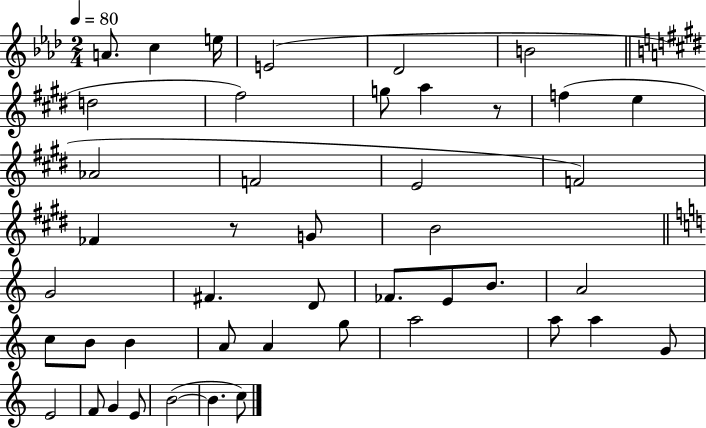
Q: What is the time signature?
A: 2/4